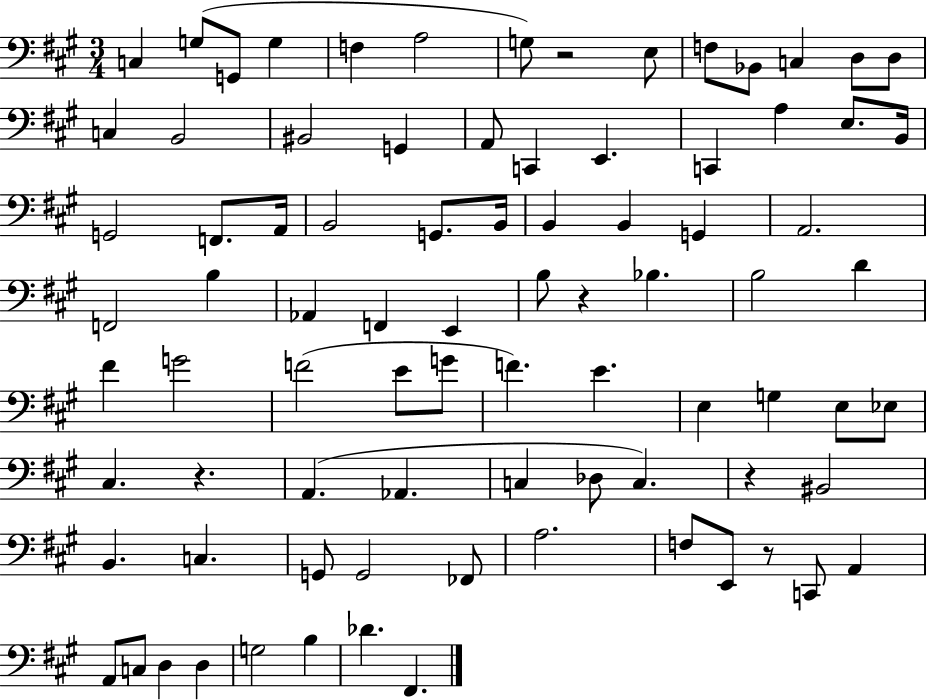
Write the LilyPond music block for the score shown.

{
  \clef bass
  \numericTimeSignature
  \time 3/4
  \key a \major
  c4 g8( g,8 g4 | f4 a2 | g8) r2 e8 | f8 bes,8 c4 d8 d8 | \break c4 b,2 | bis,2 g,4 | a,8 c,4 e,4. | c,4 a4 e8. b,16 | \break g,2 f,8. a,16 | b,2 g,8. b,16 | b,4 b,4 g,4 | a,2. | \break f,2 b4 | aes,4 f,4 e,4 | b8 r4 bes4. | b2 d'4 | \break fis'4 g'2 | f'2( e'8 g'8 | f'4.) e'4. | e4 g4 e8 ees8 | \break cis4. r4. | a,4.( aes,4. | c4 des8 c4.) | r4 bis,2 | \break b,4. c4. | g,8 g,2 fes,8 | a2. | f8 e,8 r8 c,8 a,4 | \break a,8 c8 d4 d4 | g2 b4 | des'4. fis,4. | \bar "|."
}